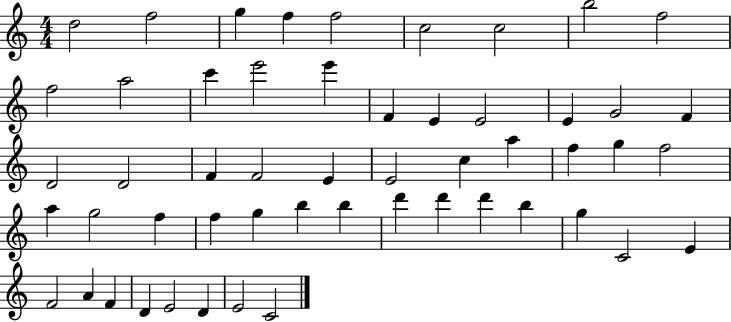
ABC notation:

X:1
T:
M:4/4
L:1/8
K:C
d4 f4 | g2 f2 f4 | c4 c4 | b4 f4 |
f4 a4 | c'2 e'4 e'2 | F2 E2 E4 | E2 G4 F2 |
D4 D4 | F2 F4 E2 | E4 c2 a2 | f2 g2 f4 |
a2 g4 f2 | f2 g2 b2 b2 | d'2 d'2 d'2 b2 | g2 C4 E2 |
F4 A2 F2 | D2 E4 D2 | E4 C4 |]